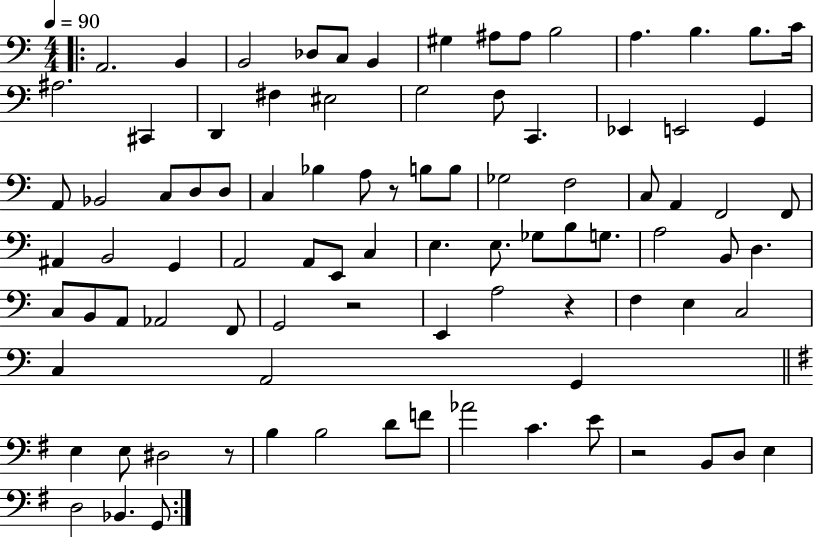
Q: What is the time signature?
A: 4/4